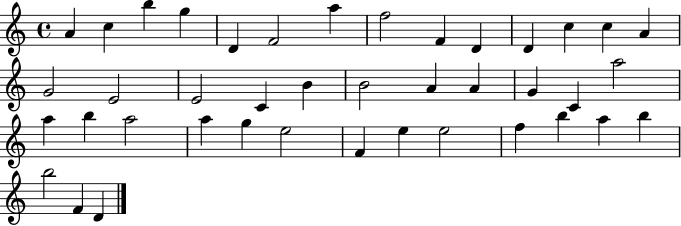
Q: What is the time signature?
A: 4/4